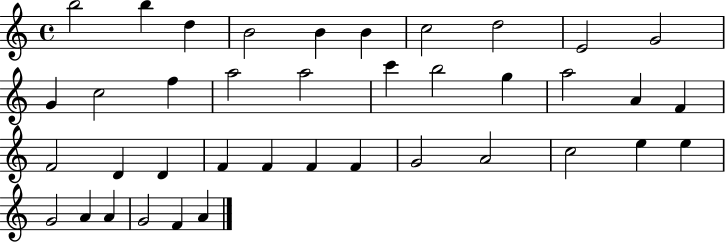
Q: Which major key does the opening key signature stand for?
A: C major